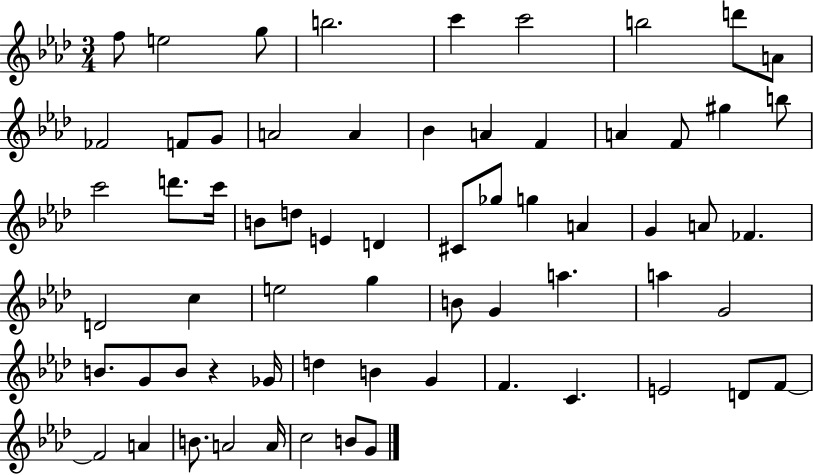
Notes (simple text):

F5/e E5/h G5/e B5/h. C6/q C6/h B5/h D6/e A4/e Fb4/h F4/e G4/e A4/h A4/q Bb4/q A4/q F4/q A4/q F4/e G#5/q B5/e C6/h D6/e. C6/s B4/e D5/e E4/q D4/q C#4/e Gb5/e G5/q A4/q G4/q A4/e Fb4/q. D4/h C5/q E5/h G5/q B4/e G4/q A5/q. A5/q G4/h B4/e. G4/e B4/e R/q Gb4/s D5/q B4/q G4/q F4/q. C4/q. E4/h D4/e F4/e F4/h A4/q B4/e. A4/h A4/s C5/h B4/e G4/e